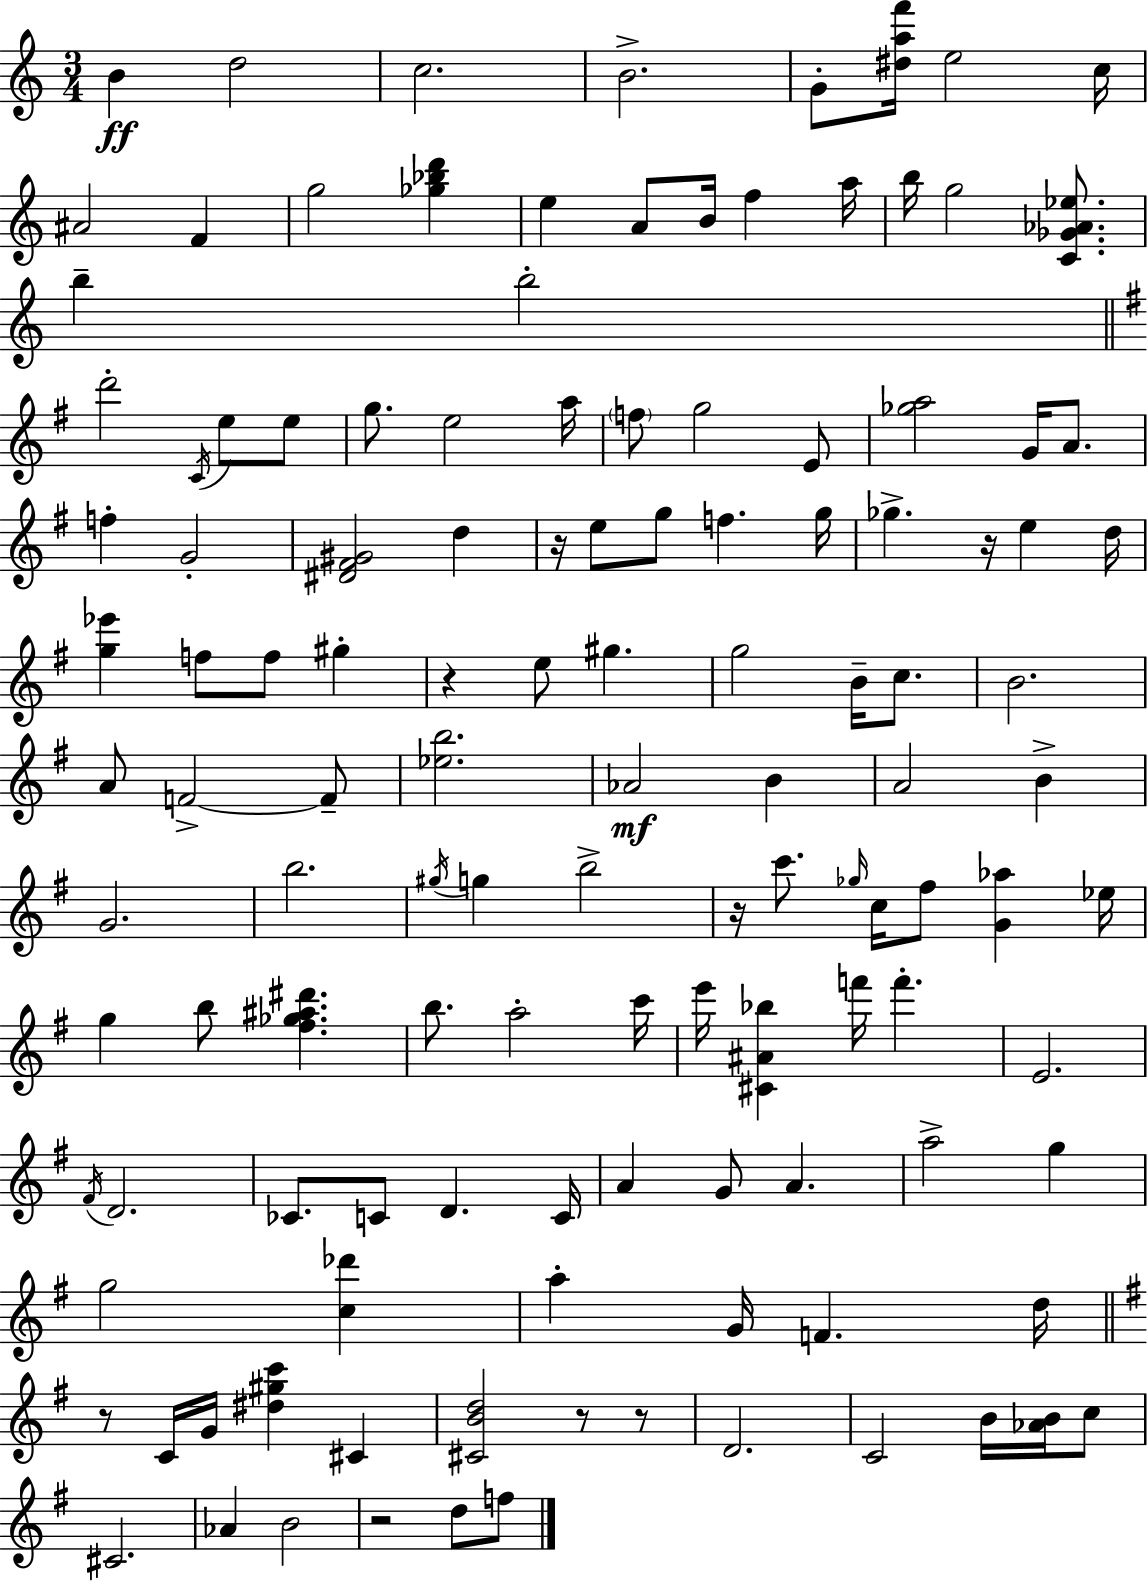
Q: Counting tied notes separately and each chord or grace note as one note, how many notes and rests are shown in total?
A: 126